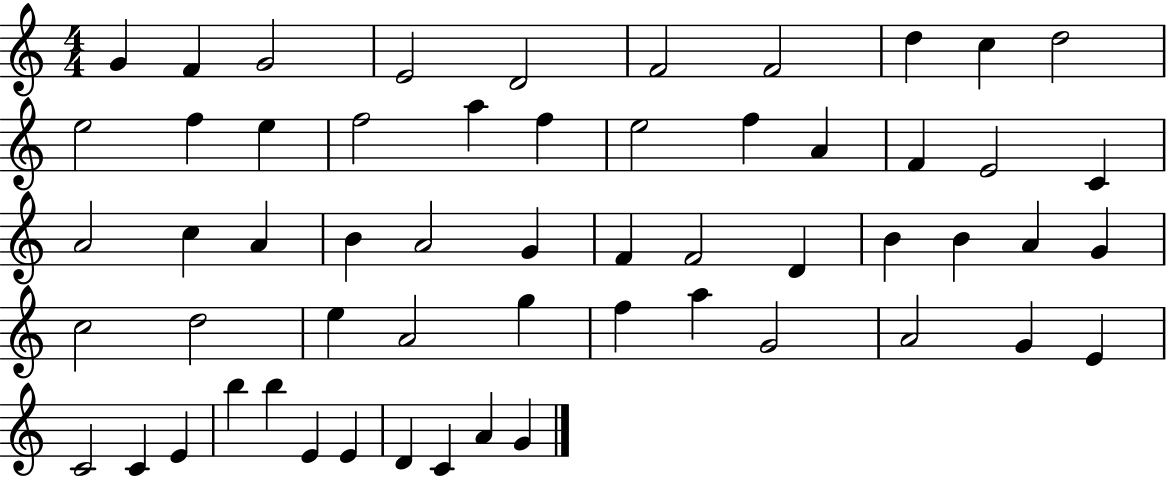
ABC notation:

X:1
T:
M:4/4
L:1/8
K:C
G2 F2 G4 | E4 D4 | F4 F4 | d2 c2 d4 |
e4 f2 e2 | f4 a2 f2 | e4 f2 A2 | F2 E4 C2 |
A4 c2 A2 | B2 A4 G2 | F2 F4 D2 | B2 B2 A2 G2 |
c4 d4 | e2 A4 g2 | f2 a2 G4 | A4 G2 E2 |
C4 C2 E2 | b2 b2 E2 E2 | D2 C2 A2 G2 |]